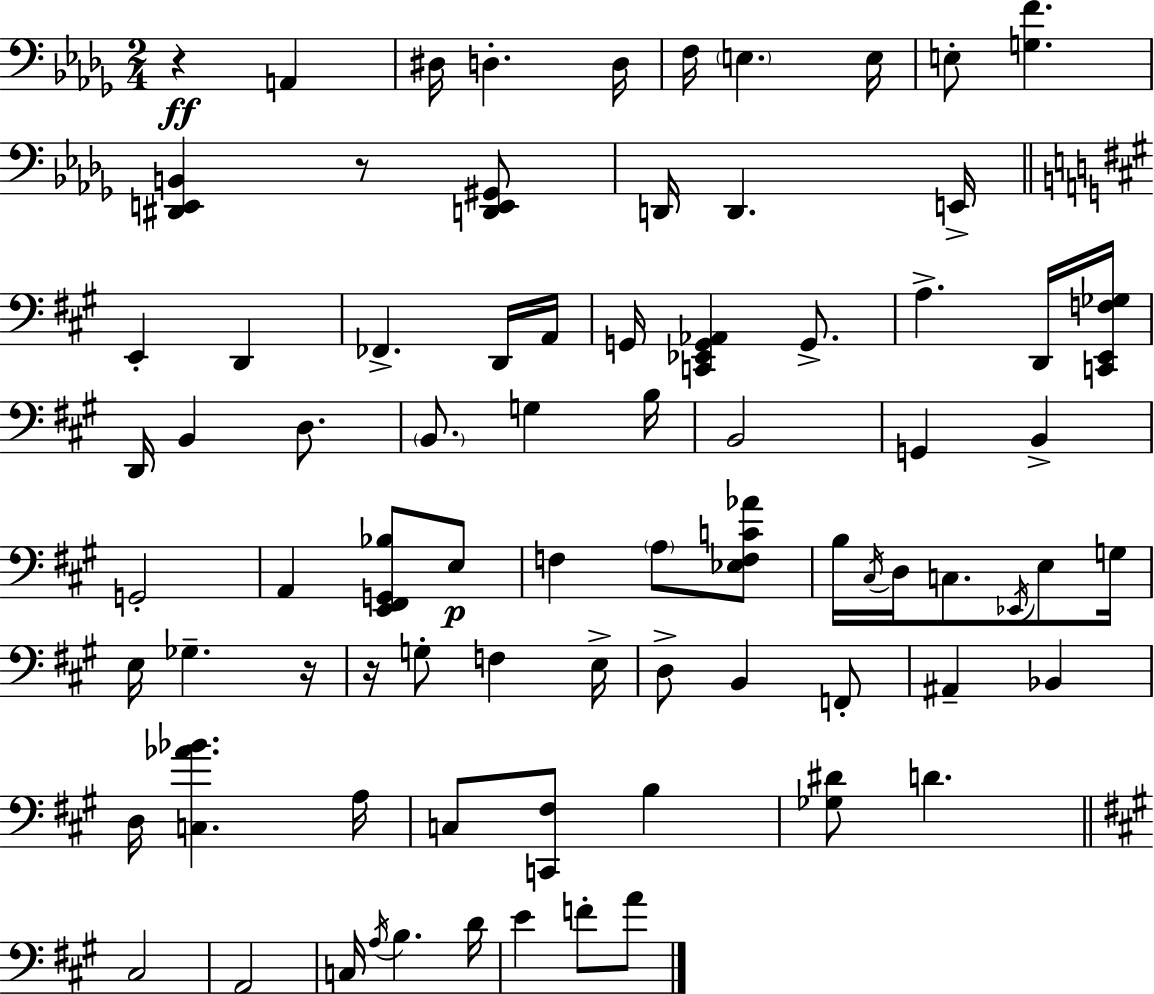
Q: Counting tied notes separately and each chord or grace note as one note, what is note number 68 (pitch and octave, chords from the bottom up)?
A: A2